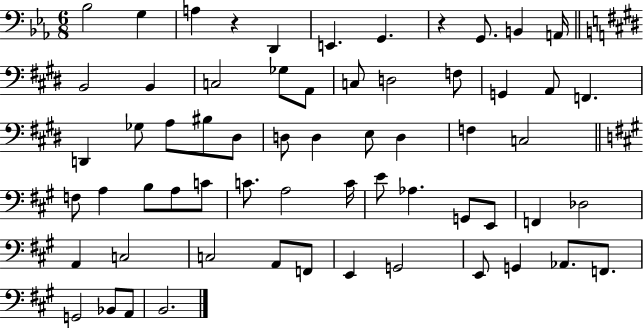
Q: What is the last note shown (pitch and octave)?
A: B2